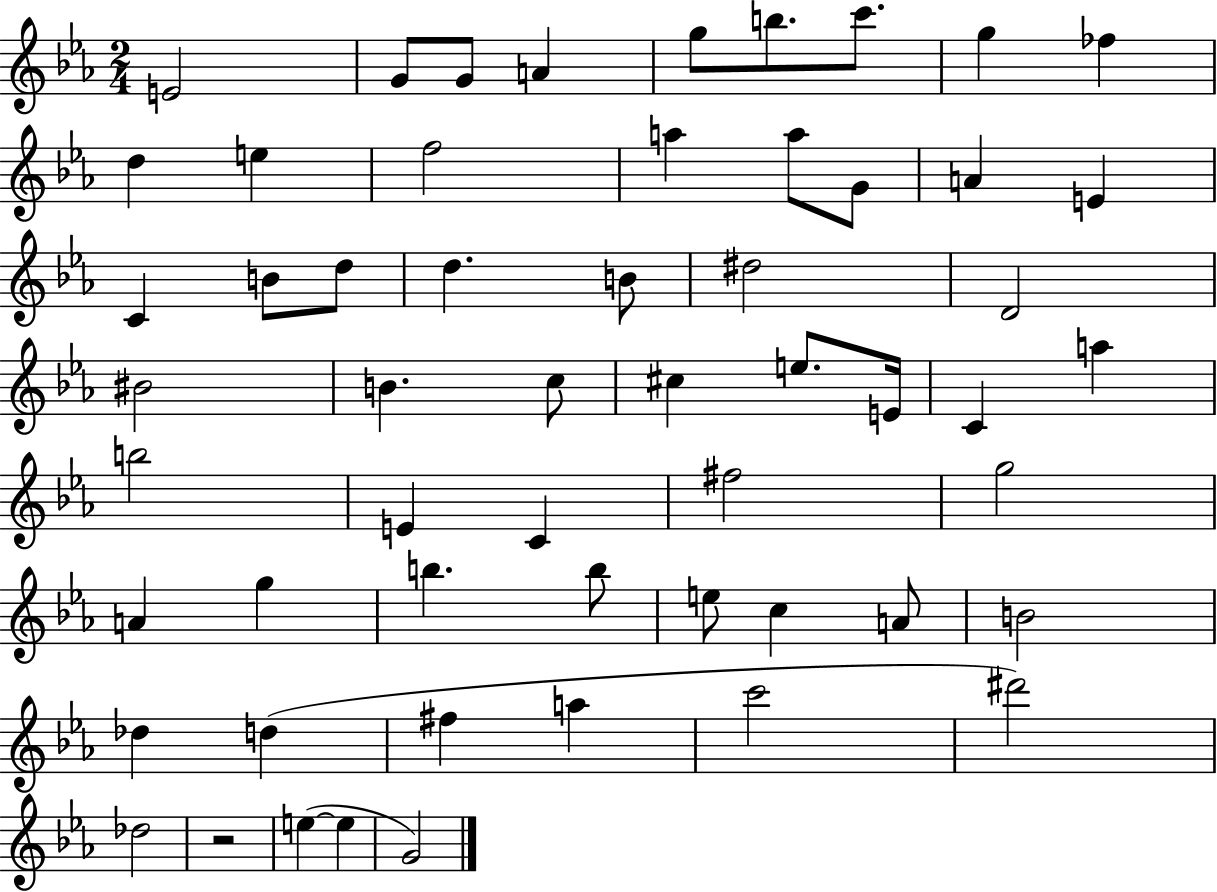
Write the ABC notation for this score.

X:1
T:
M:2/4
L:1/8
K:Eb
=E4 | G G =A2 | g =b3/2 c'3/2 | g2 _f2 |
d2 =e2 | f4 | =a2 =a G | =A2 =E2 |
C2 =B d | d3 =B | ^d4 | D4 |
^B4 | =B3 c | ^c2 =e3/2 =E/2 | C2 =a2 |
=b4 | =E2 C2 | ^f4 | g4 |
=A2 g2 | =b3 =b | =e c2 =A | =B4 |
_d2 (=d2 | ^f2 =a2 | c'4 | ^d'4) |
_d4 | z4 | (=e2- =e2 | G4) |]